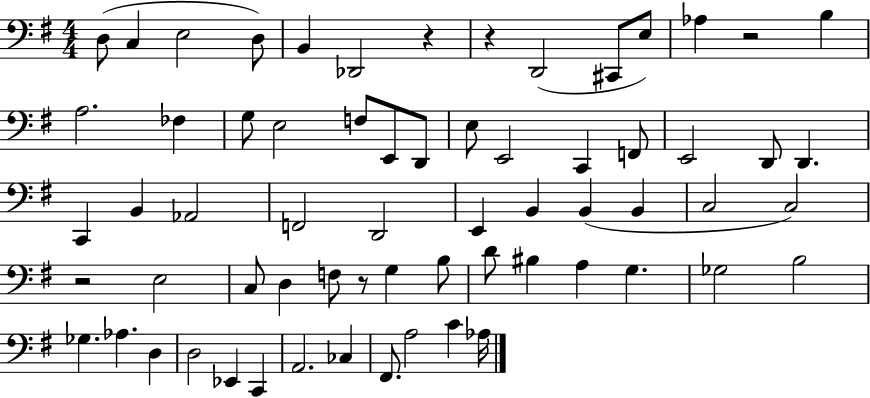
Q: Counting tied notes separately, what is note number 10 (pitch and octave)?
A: Ab3